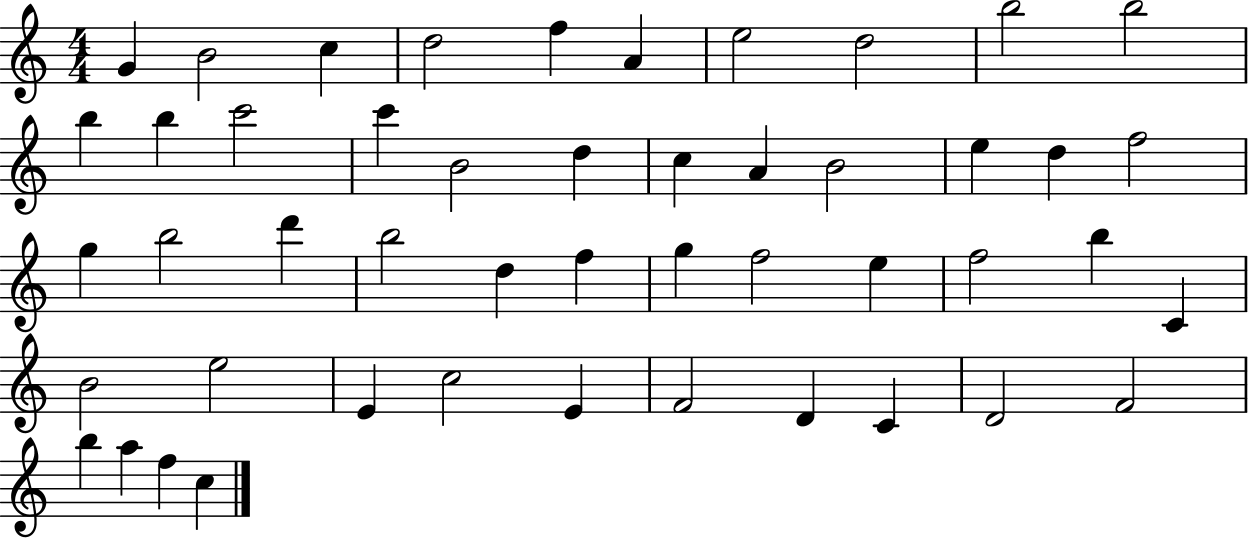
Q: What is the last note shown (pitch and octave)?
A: C5